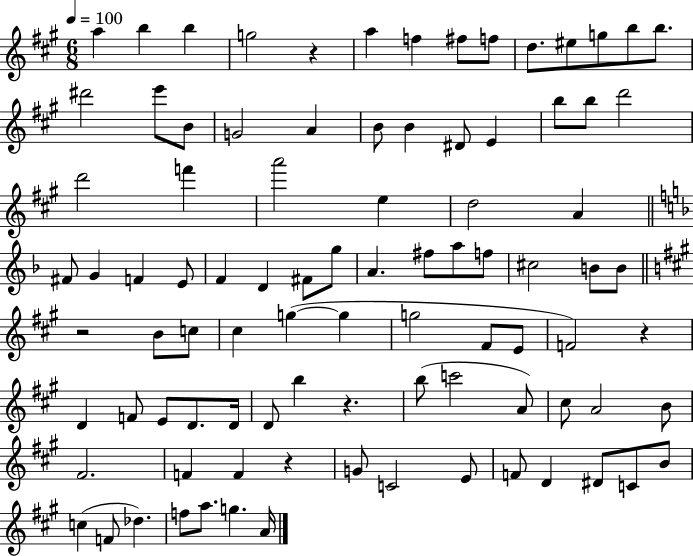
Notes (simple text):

A5/q B5/q B5/q G5/h R/q A5/q F5/q F#5/e F5/e D5/e. E#5/e G5/e B5/e B5/e. D#6/h E6/e B4/e G4/h A4/q B4/e B4/q D#4/e E4/q B5/e B5/e D6/h D6/h F6/q A6/h E5/q D5/h A4/q F#4/e G4/q F4/q E4/e F4/q D4/q F#4/e G5/e A4/q. F#5/e A5/e F5/e C#5/h B4/e B4/e R/h B4/e C5/e C#5/q G5/q G5/q G5/h F#4/e E4/e F4/h R/q D4/q F4/e E4/e D4/e. D4/s D4/e B5/q R/q. B5/e C6/h A4/e C#5/e A4/h B4/e F#4/h. F4/q F4/q R/q G4/e C4/h E4/e F4/e D4/q D#4/e C4/e B4/e C5/q F4/e Db5/q. F5/e A5/e. G5/q. A4/s